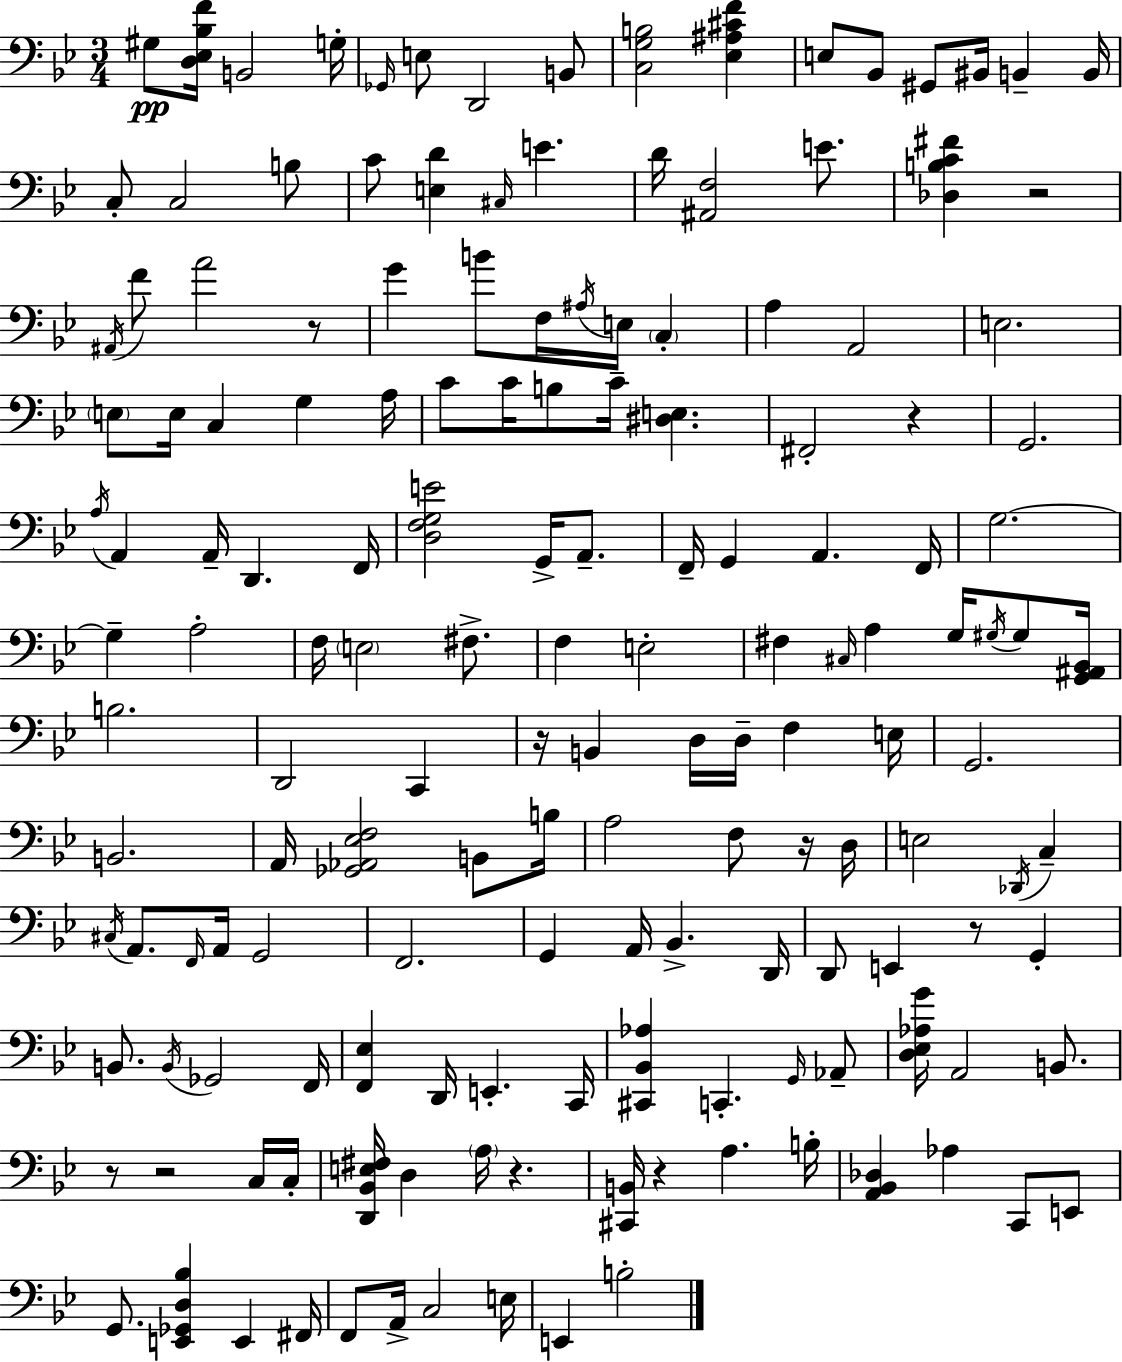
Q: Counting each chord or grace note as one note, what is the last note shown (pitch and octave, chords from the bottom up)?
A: B3